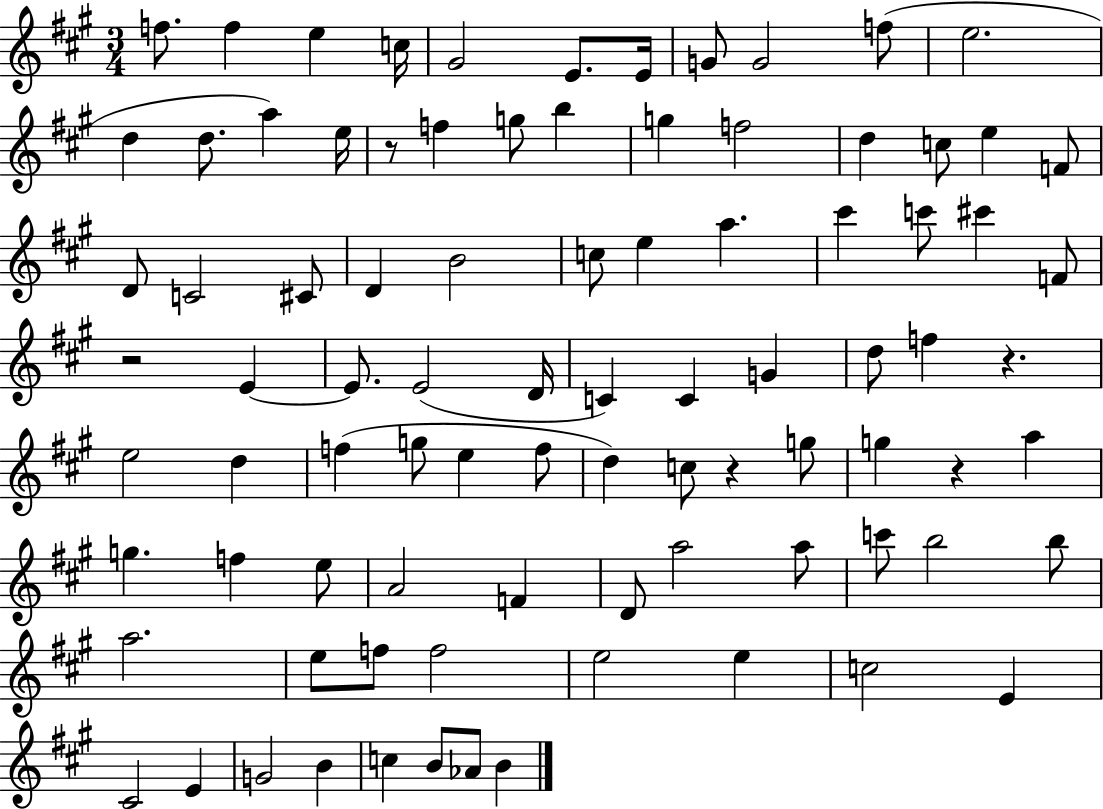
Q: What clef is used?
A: treble